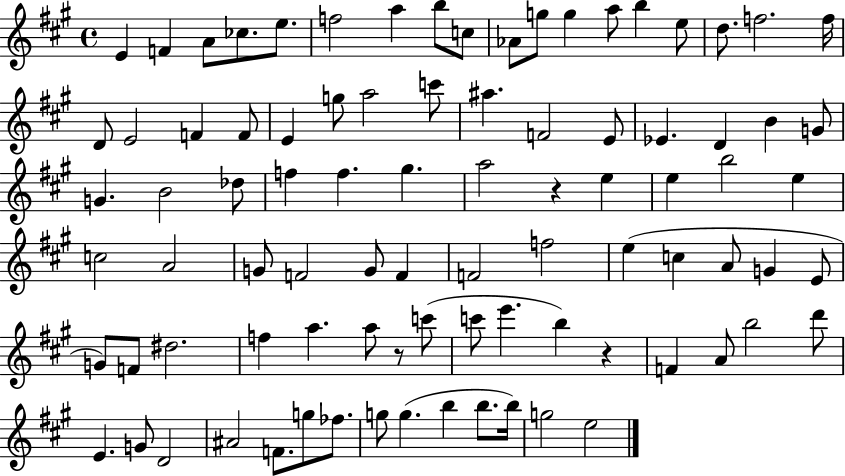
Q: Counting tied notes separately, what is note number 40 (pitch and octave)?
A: A5